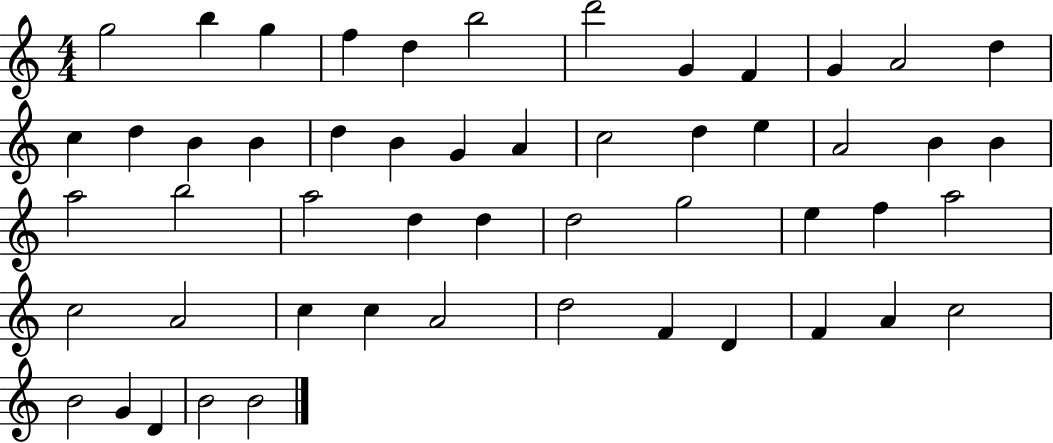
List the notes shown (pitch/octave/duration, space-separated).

G5/h B5/q G5/q F5/q D5/q B5/h D6/h G4/q F4/q G4/q A4/h D5/q C5/q D5/q B4/q B4/q D5/q B4/q G4/q A4/q C5/h D5/q E5/q A4/h B4/q B4/q A5/h B5/h A5/h D5/q D5/q D5/h G5/h E5/q F5/q A5/h C5/h A4/h C5/q C5/q A4/h D5/h F4/q D4/q F4/q A4/q C5/h B4/h G4/q D4/q B4/h B4/h